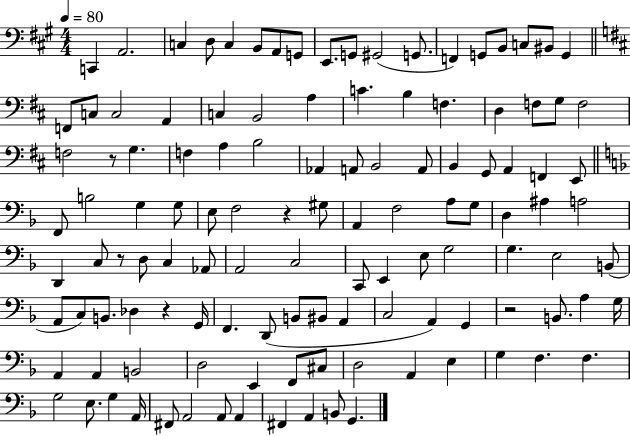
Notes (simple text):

C2/q A2/h. C3/q D3/e C3/q B2/e A2/e G2/e E2/e. G2/e G#2/h G2/e. F2/q G2/e B2/e C3/e B#2/e G2/q F2/e C3/e C3/h A2/q C3/q B2/h A3/q C4/q. B3/q F3/q. D3/q F3/e G3/e F3/h F3/h R/e G3/q. F3/q A3/q B3/h Ab2/q A2/e B2/h A2/e B2/q G2/e A2/q F2/q E2/e F2/e B3/h G3/q G3/e E3/e F3/h R/q G#3/e A2/q F3/h A3/e G3/e D3/q A#3/q A3/h D2/q C3/e R/e D3/e C3/q Ab2/e A2/h C3/h C2/e E2/q E3/e G3/h G3/q. E3/h B2/e A2/e C3/e B2/e. Db3/q R/q G2/s F2/q. D2/e B2/e B#2/e A2/q C3/h A2/q G2/q R/h B2/e. A3/q G3/s A2/q A2/q B2/h D3/h E2/q F2/e C#3/e D3/h A2/q E3/q G3/q F3/q. F3/q. G3/h E3/e. G3/q A2/s F#2/e A2/h A2/e A2/q F#2/q A2/q B2/e G2/q.